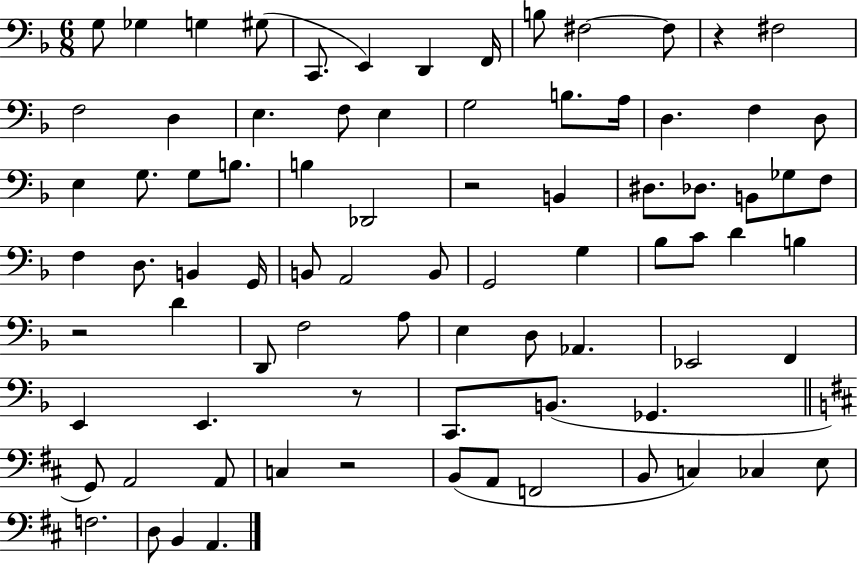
G3/e Gb3/q G3/q G#3/e C2/e. E2/q D2/q F2/s B3/e F#3/h F#3/e R/q F#3/h F3/h D3/q E3/q. F3/e E3/q G3/h B3/e. A3/s D3/q. F3/q D3/e E3/q G3/e. G3/e B3/e. B3/q Db2/h R/h B2/q D#3/e. Db3/e. B2/e Gb3/e F3/e F3/q D3/e. B2/q G2/s B2/e A2/h B2/e G2/h G3/q Bb3/e C4/e D4/q B3/q R/h D4/q D2/e F3/h A3/e E3/q D3/e Ab2/q. Eb2/h F2/q E2/q E2/q. R/e C2/e. B2/e. Gb2/q. G2/e A2/h A2/e C3/q R/h B2/e A2/e F2/h B2/e C3/q Cb3/q E3/e F3/h. D3/e B2/q A2/q.